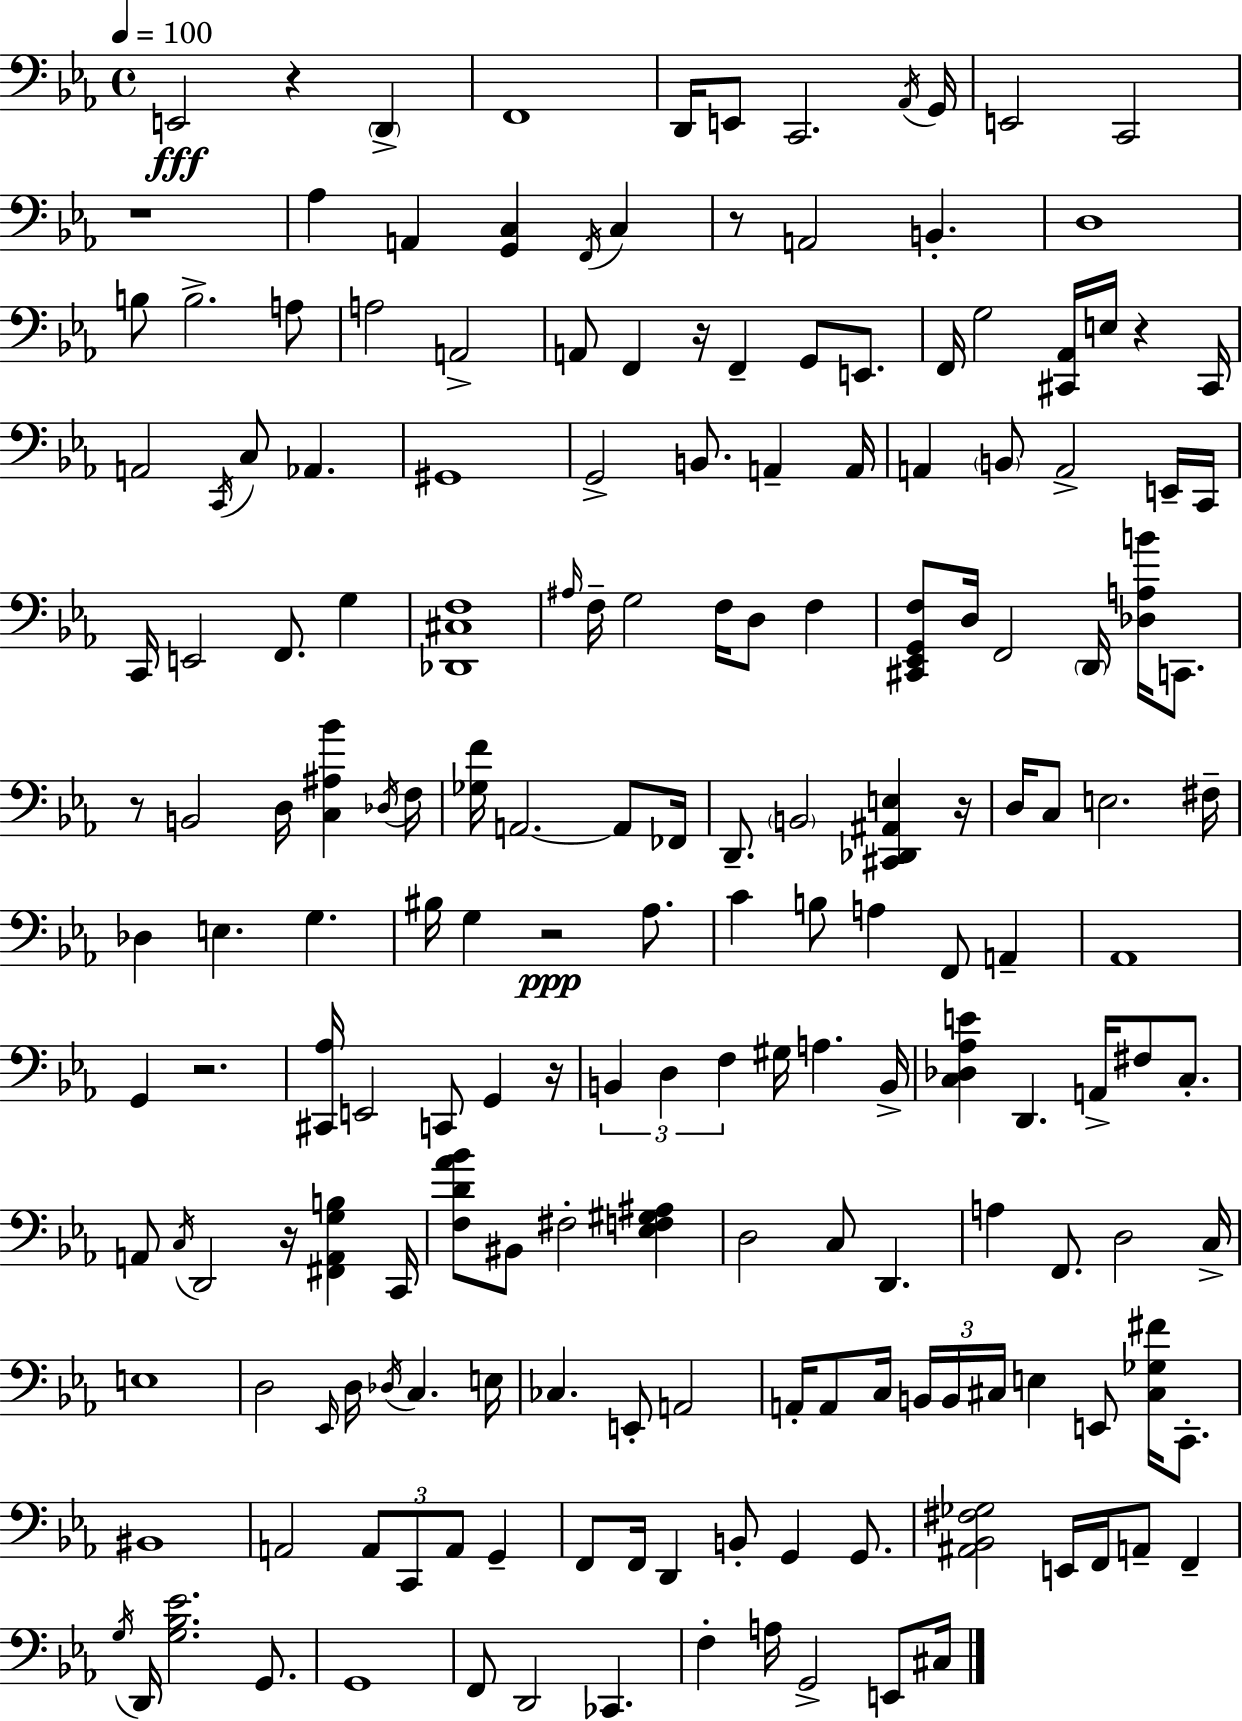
{
  \clef bass
  \time 4/4
  \defaultTimeSignature
  \key ees \major
  \tempo 4 = 100
  e,2\fff r4 \parenthesize d,4-> | f,1 | d,16 e,8 c,2. \acciaccatura { aes,16 } g,16 | e,2 c,2 | \break r1 | aes4 a,4 <g, c>4 \acciaccatura { f,16 } c4 | r8 a,2 b,4.-. | d1 | \break b8 b2.-> a8 | a2 a,2-> | a,8 f,4 r16 f,4-- g,8 e,8. | f,16 g2 <cis, aes,>16 e16 r4 cis,16 | \break a,2 \acciaccatura { c,16 } c8 aes,4. | gis,1 | g,2-> b,8. a,4-- a,16 | a,4 \parenthesize b,8 a,2-> e,16-- c,16 | \break c,16 e,2 f,8. g4 | <des, cis f>1 | \grace { ais16 } f16-- g2 f16 d8 f4 | <cis, ees, g, f>8 d16 f,2 \parenthesize d,16 <des a b'>16 c,8. | \break r8 b,2 d16 <c ais bes'>4 \acciaccatura { des16 } f16 | <ges f'>16 a,2.~ a,8 fes,16 | d,8.-- \parenthesize b,2 <cis, des, ais, e>4 r16 | d16 c8 e2. fis16-- | \break des4 e4. g4. | bis16 g4 r2\ppp aes8. | c'4 b8 a4 f,8 a,4-- | aes,1 | \break g,4 r2. | <cis, aes>16 e,2 c,8 g,4 r16 | \tuplet 3/2 { b,4 d4 f4 } gis16 a4. b,16-> | <c des aes e'>4 d,4. a,16-> fis8 c8.-. | \break a,8 \acciaccatura { c16 } d,2 r16 <fis, a, g b>4 c,16 | <f d' aes' bes'>8 bis,8 fis2-. <ees f gis ais>4 | d2 c8 d,4. | a4 f,8. d2 c16-> | \break e1 | d2 \grace { ees,16 } d16 \acciaccatura { des16 } c4. e16 | ces4. e,8-. a,2 | a,16-. a,8 c16 \tuplet 3/2 { b,16 b,16 cis16 } e4 e,8 <cis ges fis'>16 c,8.-. | \break bis,1 | a,2 \tuplet 3/2 { a,8 c,8 a,8 } g,4-- | f,8 f,16 d,4 b,8-. g,4 g,8. | <ais, bes, fis ges>2 e,16 f,16 a,8-- f,4-- | \break \acciaccatura { g16 } d,16 <g bes ees'>2. g,8. | g,1 | f,8 d,2 ces,4. | f4-. a16 g,2-> e,8 cis16 | \break \bar "|."
}